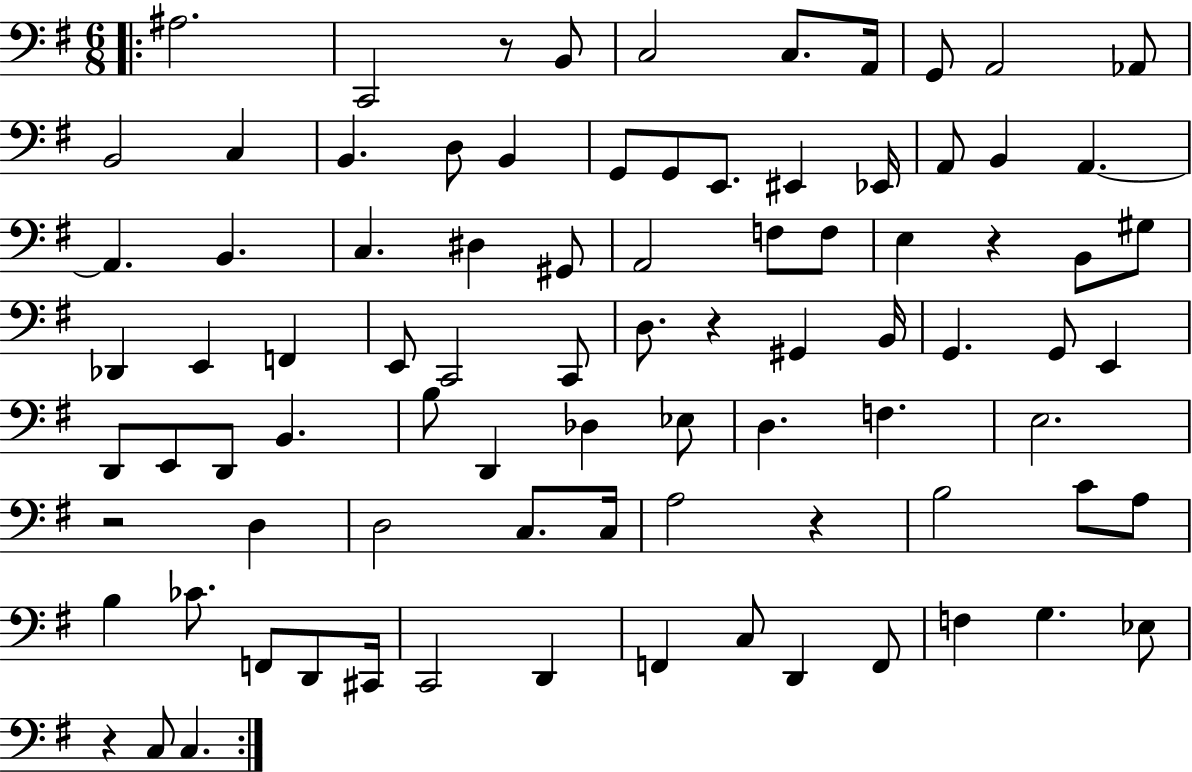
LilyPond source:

{
  \clef bass
  \numericTimeSignature
  \time 6/8
  \key g \major
  \repeat volta 2 { \bar ".|:" ais2. | c,2 r8 b,8 | c2 c8. a,16 | g,8 a,2 aes,8 | \break b,2 c4 | b,4. d8 b,4 | g,8 g,8 e,8. eis,4 ees,16 | a,8 b,4 a,4.~ | \break a,4. b,4. | c4. dis4 gis,8 | a,2 f8 f8 | e4 r4 b,8 gis8 | \break des,4 e,4 f,4 | e,8 c,2 c,8 | d8. r4 gis,4 b,16 | g,4. g,8 e,4 | \break d,8 e,8 d,8 b,4. | b8 d,4 des4 ees8 | d4. f4. | e2. | \break r2 d4 | d2 c8. c16 | a2 r4 | b2 c'8 a8 | \break b4 ces'8. f,8 d,8 cis,16 | c,2 d,4 | f,4 c8 d,4 f,8 | f4 g4. ees8 | \break r4 c8 c4. | }
}